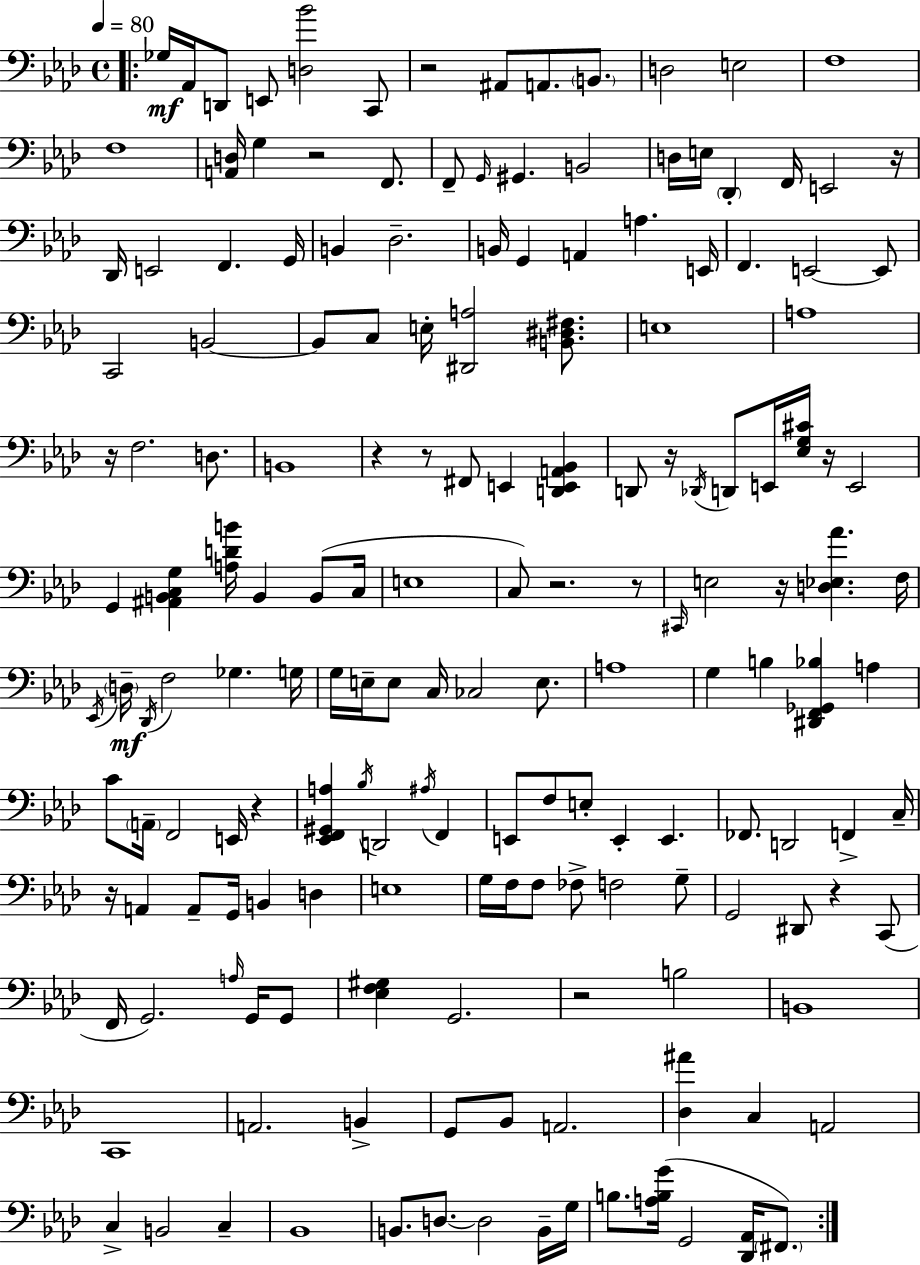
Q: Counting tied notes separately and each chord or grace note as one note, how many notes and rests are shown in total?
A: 169